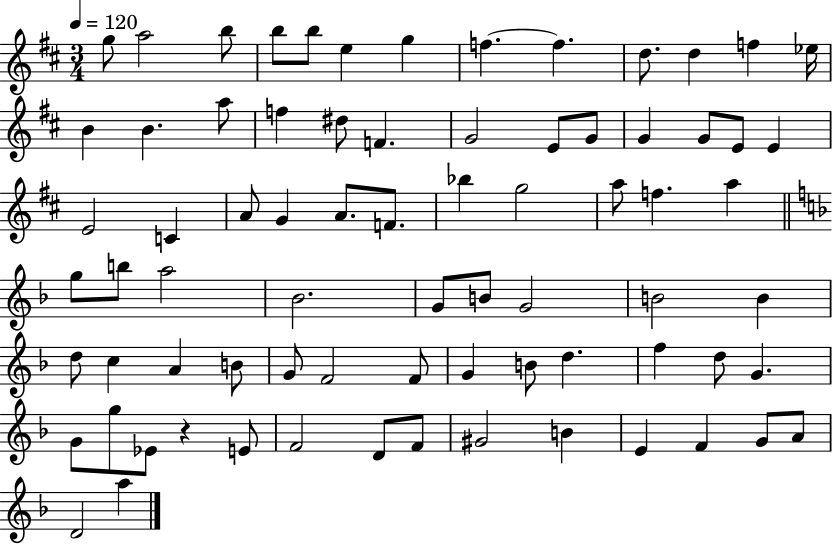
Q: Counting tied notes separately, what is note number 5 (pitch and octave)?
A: B5